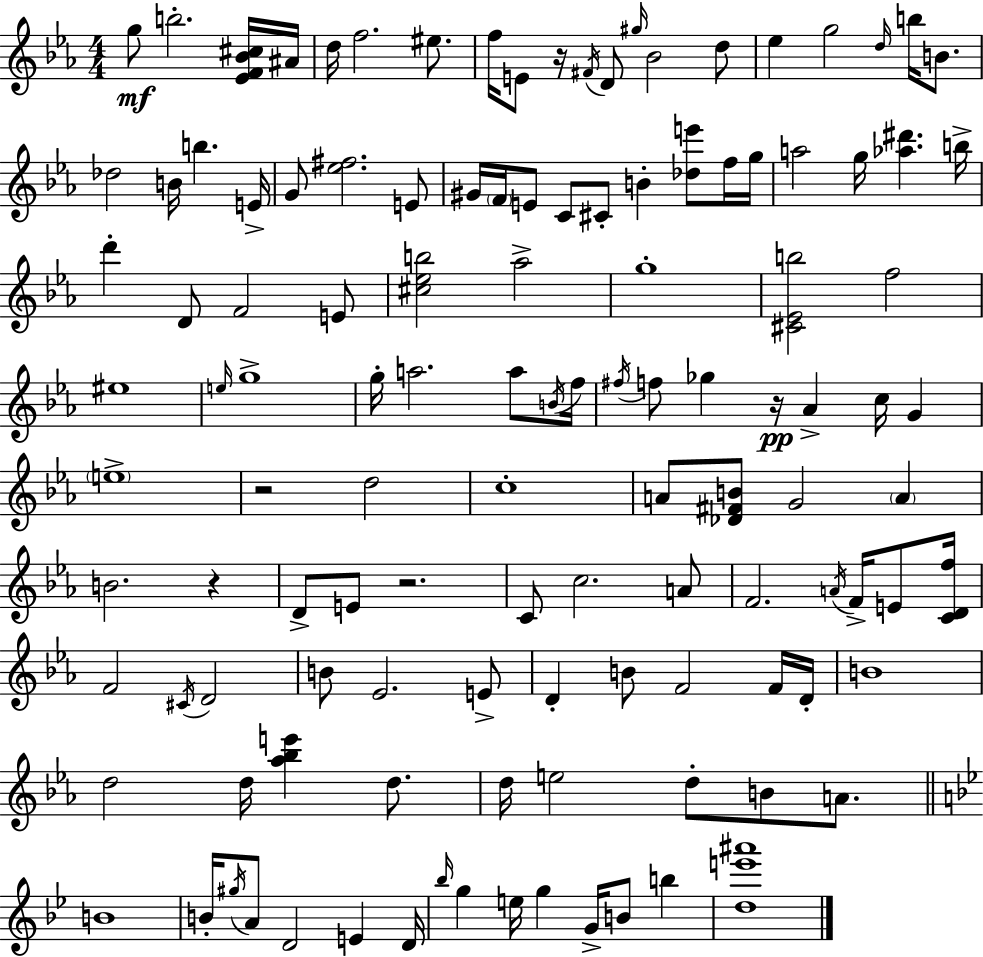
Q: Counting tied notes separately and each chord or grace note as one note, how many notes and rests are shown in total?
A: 121